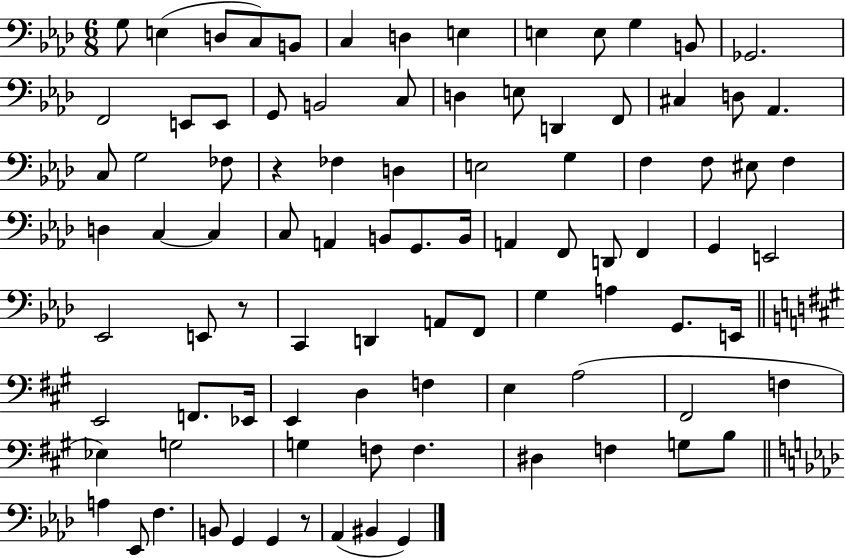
G3/e E3/q D3/e C3/e B2/e C3/q D3/q E3/q E3/q E3/e G3/q B2/e Gb2/h. F2/h E2/e E2/e G2/e B2/h C3/e D3/q E3/e D2/q F2/e C#3/q D3/e Ab2/q. C3/e G3/h Fb3/e R/q Fb3/q D3/q E3/h G3/q F3/q F3/e E#3/e F3/q D3/q C3/q C3/q C3/e A2/q B2/e G2/e. B2/s A2/q F2/e D2/e F2/q G2/q E2/h Eb2/h E2/e R/e C2/q D2/q A2/e F2/e G3/q A3/q G2/e. E2/s E2/h F2/e. Eb2/s E2/q D3/q F3/q E3/q A3/h F#2/h F3/q Eb3/q G3/h G3/q F3/e F3/q. D#3/q F3/q G3/e B3/e A3/q Eb2/e F3/q. B2/e G2/q G2/q R/e Ab2/q B#2/q G2/q